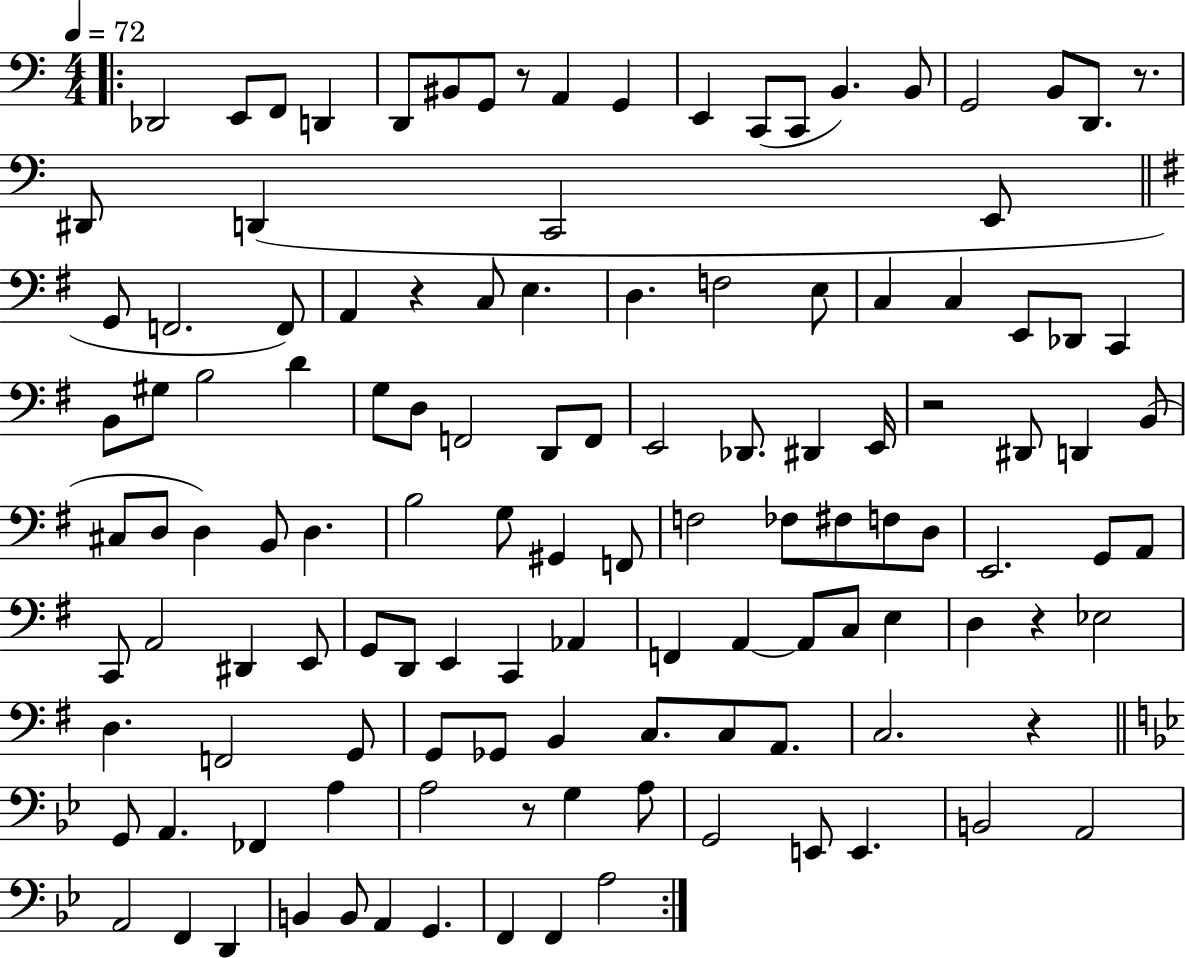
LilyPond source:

{
  \clef bass
  \numericTimeSignature
  \time 4/4
  \key c \major
  \tempo 4 = 72
  \repeat volta 2 { \bar ".|:" des,2 e,8 f,8 d,4 | d,8 bis,8 g,8 r8 a,4 g,4 | e,4 c,8( c,8 b,4.) b,8 | g,2 b,8 d,8. r8. | \break dis,8 d,4( c,2 e,8 | \bar "||" \break \key g \major g,8 f,2. f,8) | a,4 r4 c8 e4. | d4. f2 e8 | c4 c4 e,8 des,8 c,4 | \break b,8 gis8 b2 d'4 | g8 d8 f,2 d,8 f,8 | e,2 des,8. dis,4 e,16 | r2 dis,8 d,4 b,8( | \break cis8 d8 d4) b,8 d4. | b2 g8 gis,4 f,8 | f2 fes8 fis8 f8 d8 | e,2. g,8 a,8 | \break c,8 a,2 dis,4 e,8 | g,8 d,8 e,4 c,4 aes,4 | f,4 a,4~ a,8 c8 e4 | d4 r4 ees2 | \break d4. f,2 g,8 | g,8 ges,8 b,4 c8. c8 a,8. | c2. r4 | \bar "||" \break \key g \minor g,8 a,4. fes,4 a4 | a2 r8 g4 a8 | g,2 e,8 e,4. | b,2 a,2 | \break a,2 f,4 d,4 | b,4 b,8 a,4 g,4. | f,4 f,4 a2 | }
}